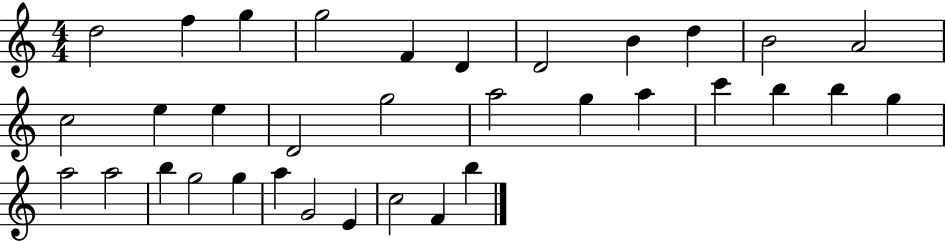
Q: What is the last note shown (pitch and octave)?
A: B5